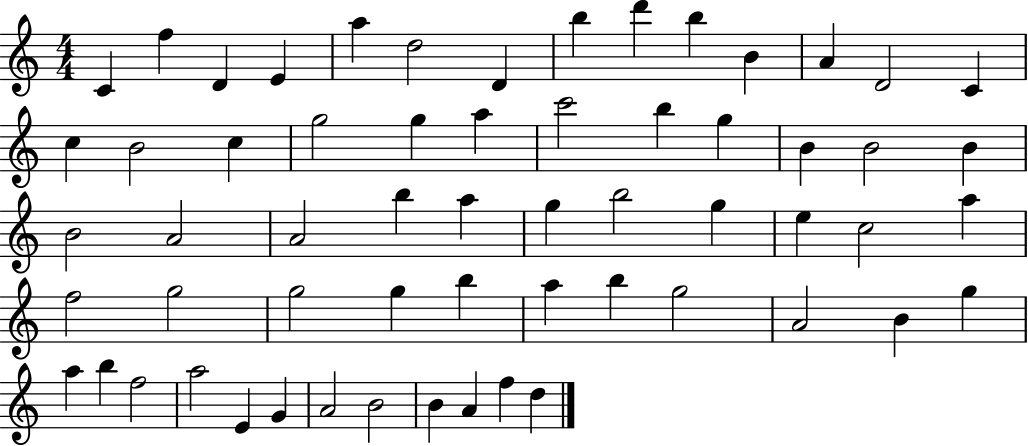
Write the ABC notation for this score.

X:1
T:
M:4/4
L:1/8
K:C
C2 f2 D2 E2 | a2 d4 D2 | b2 d'2 b2 B2 | A2 D4 C2 |
c2 B4 c2 | g4 g2 a2 | c'4 b2 g2 | B2 B4 B2 |
B4 A4 | A4 b2 a2 | g2 b4 g2 | e2 c4 a2 |
f4 g4 | g4 g2 b2 | a2 b2 g4 | A4 B2 g2 |
a2 b2 f4 | a4 E2 G2 | A4 B4 | B2 A2 f2 d2 |]